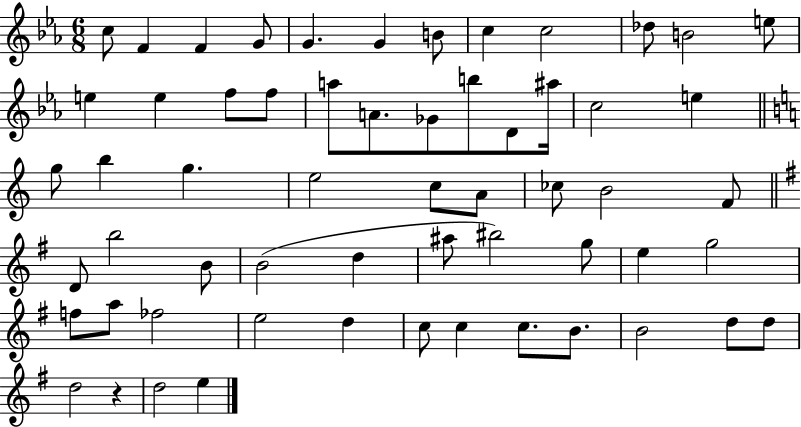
C5/e F4/q F4/q G4/e G4/q. G4/q B4/e C5/q C5/h Db5/e B4/h E5/e E5/q E5/q F5/e F5/e A5/e A4/e. Gb4/e B5/e D4/e A#5/s C5/h E5/q G5/e B5/q G5/q. E5/h C5/e A4/e Cb5/e B4/h F4/e D4/e B5/h B4/e B4/h D5/q A#5/e B#5/h G5/e E5/q G5/h F5/e A5/e Fb5/h E5/h D5/q C5/e C5/q C5/e. B4/e. B4/h D5/e D5/e D5/h R/q D5/h E5/q